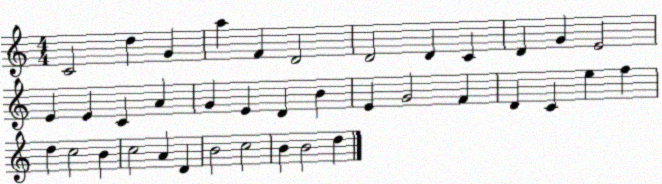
X:1
T:
M:4/4
L:1/8
K:C
C4 d2 G2 | a2 F2 D4 | D4 D2 C2 | D2 G2 E4 |
E2 E2 C2 A2 | G2 E2 D2 B2 | E2 G4 F2 | D2 C2 e2 f2 |
d2 c4 B2 | c4 A2 D2 | B4 c4 | B2 B4 d2 |]